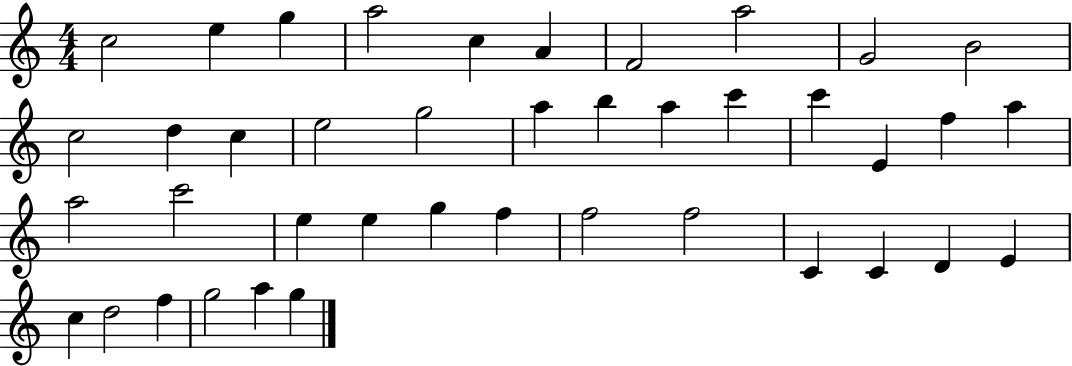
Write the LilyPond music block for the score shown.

{
  \clef treble
  \numericTimeSignature
  \time 4/4
  \key c \major
  c''2 e''4 g''4 | a''2 c''4 a'4 | f'2 a''2 | g'2 b'2 | \break c''2 d''4 c''4 | e''2 g''2 | a''4 b''4 a''4 c'''4 | c'''4 e'4 f''4 a''4 | \break a''2 c'''2 | e''4 e''4 g''4 f''4 | f''2 f''2 | c'4 c'4 d'4 e'4 | \break c''4 d''2 f''4 | g''2 a''4 g''4 | \bar "|."
}